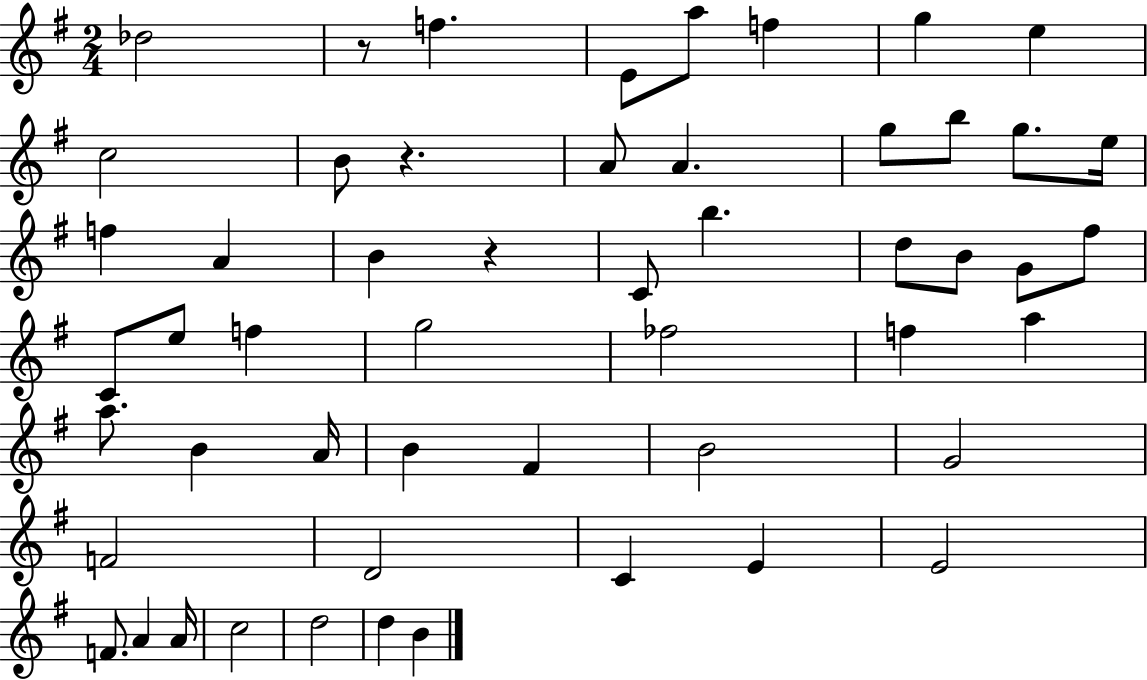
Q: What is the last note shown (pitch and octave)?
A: B4